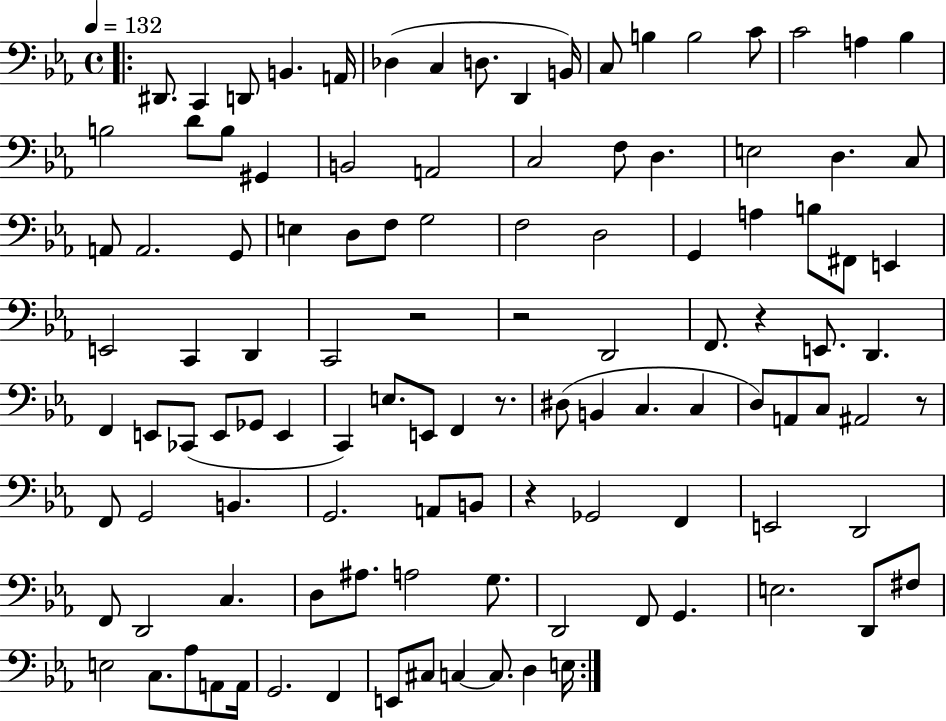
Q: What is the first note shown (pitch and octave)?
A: D#2